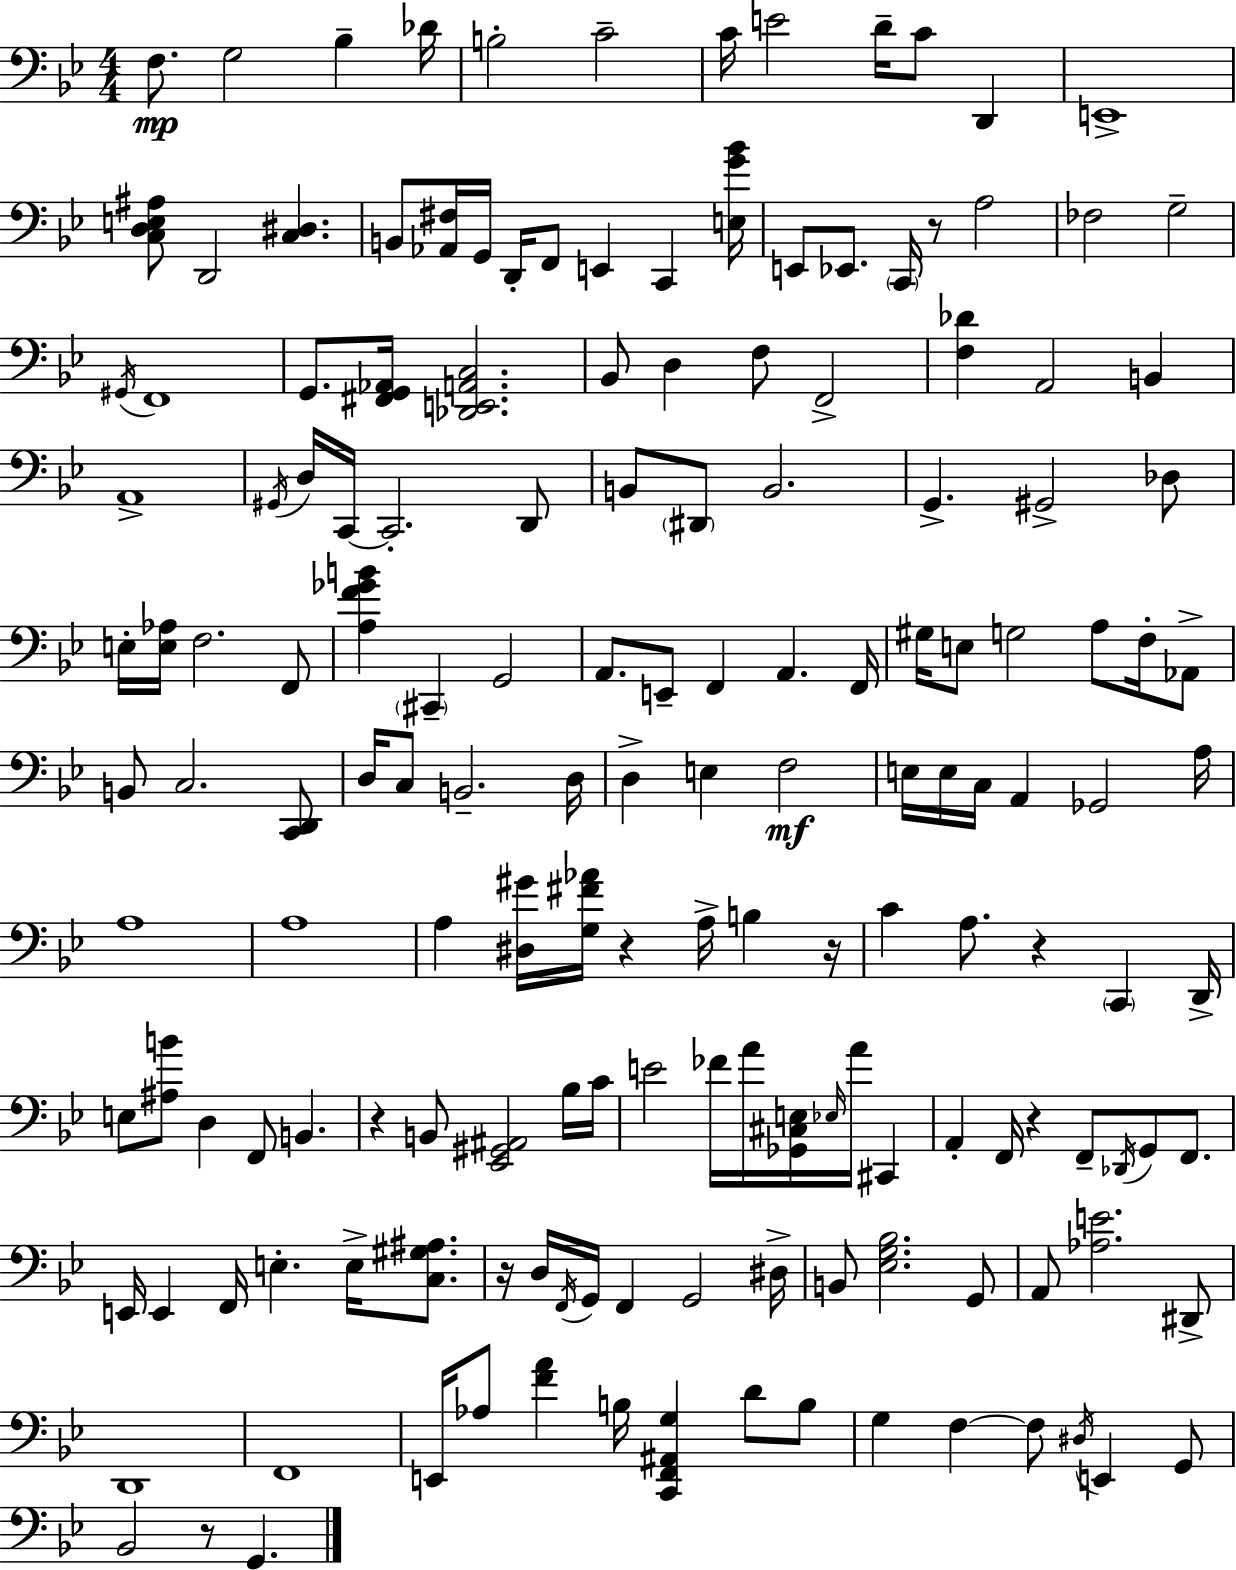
X:1
T:
M:4/4
L:1/8
K:Bb clef=bass
!mp!F,3/2 G,4 !tenuto!B,2 _D/2 | .=B,4 !tenuto!C4 | C/2 =E4 !tenuto!D/2 C D,,2 | !accent!=E,,8 |
[C,D,=E,^A,] D,,4 [C,^D,]3 | =B,, [_A,,^F,]/2 G,,/2 .D,,/2 =F,, =E,,2 C,,2 [=E,G_B]/2 | =E,, _E,,3/2 C,,/2 z A,4 | _F,4 !tenuto!G,4 |
{/^G,,/2} F,,8 | G,,3/2 [^F,,G,,_A,,]/2 [_D,,=E,,=A,,C,]6 | B,, D,2 F, !accent!F,,4 | [F,_D]2 A,,4 =B,,2 |
!accent!A,,8 | {/^G,,/2} D,/2 C,,/2- .C,,6 D,, | =B,, ^D,, =B,,6 | !accent!G,,3 !accent!^G,,4 _D, |
.=E,/2 [=E,_A,]/2 F,6 F,, | [A,F_G=B]2 !tenuto!^C,,2 =G,,4 | A,,3/2 !tenuto!=E,, F,,2 A,,3 F,,/2 | ^G,/2 =E, =G,4 A, .F,/2 !accent!_A,, |
=B,, C,6 [C,,D,,] | D,/2 C, !tenuto!=B,,6 D,/2 | !accent!D,2 =E,2 !mf!F,4 | =E,/2 =E,/2 C,/2 A,,2 _G,,4 A,/2 |
A,8 | A,8 | A,2 [^D,^G]/2 [=G,^F_A]/2 z2 !accent!=A,/2 =B,2 z/2 | C2 A,3/2 z2 C,,2 !accent!D,,/2 |
=E, [^A,=B] D,2 F,, =B,,3 | z2 =B,, [E,,^G,,^A,,]4 _B,/2 C/2 | =E4 _F/2 A/2 [_G,,^C,=E,]/2 {_E,/2} A/2 ^C,,2 | .A,,2 F,,/2 z2 !tenuto!F,, {/_D,,/2} G,, F,,3/2 |
=E,,/2 =E,,2 F,,/2 .=E,3 !accent!=E,/2 [C,^G,^A,]3/2 | z/2 D,/2 {/F,,/2} G,,/2 F,,2 G,,4 !accent!^D,/2 | =B,, [E,G,_B,]6 G,, | A,, [_A,=E]6 !accent!^D,, |
D,,8 | F,,8 | =E,,/2 _A, [F=A]2 =B,/2 [C,,F,,^A,,G,]2 D =B, | G,2 F,2- F, {/^D,/2} =E,,2 G,, |
B,,4 z G,,3 |]